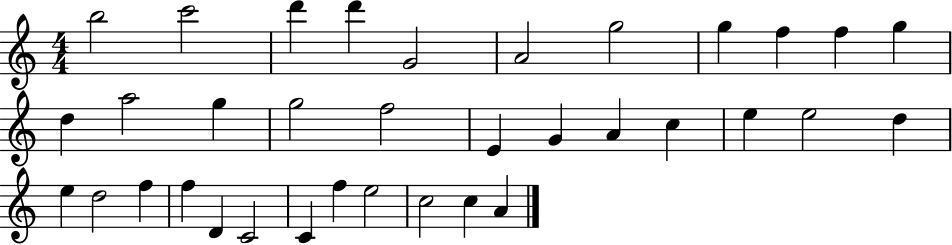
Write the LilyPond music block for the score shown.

{
  \clef treble
  \numericTimeSignature
  \time 4/4
  \key c \major
  b''2 c'''2 | d'''4 d'''4 g'2 | a'2 g''2 | g''4 f''4 f''4 g''4 | \break d''4 a''2 g''4 | g''2 f''2 | e'4 g'4 a'4 c''4 | e''4 e''2 d''4 | \break e''4 d''2 f''4 | f''4 d'4 c'2 | c'4 f''4 e''2 | c''2 c''4 a'4 | \break \bar "|."
}